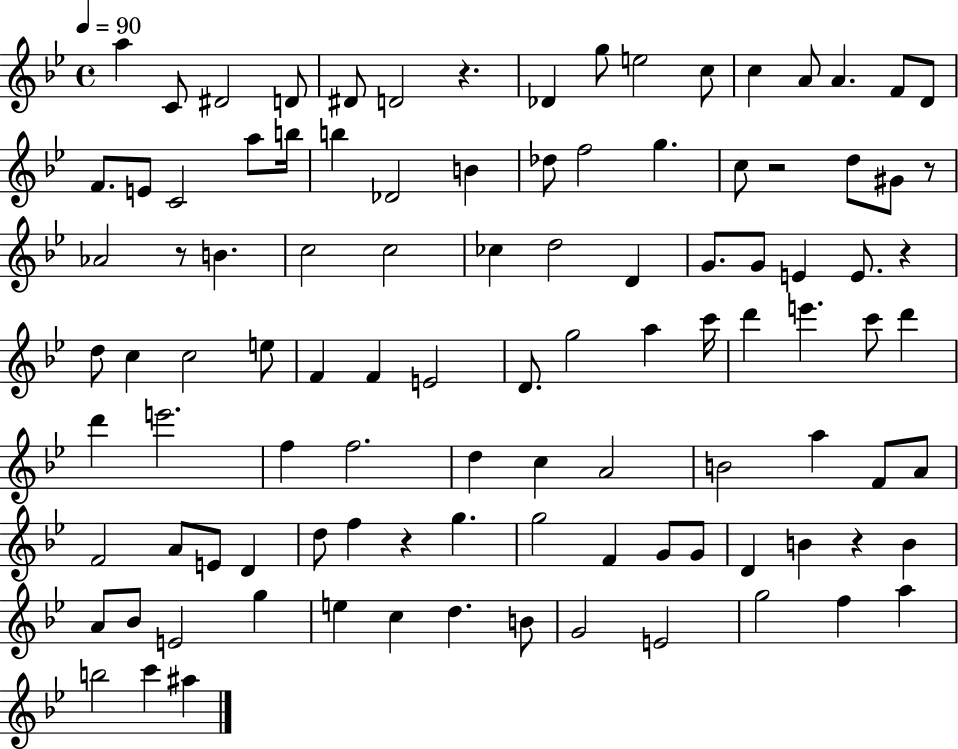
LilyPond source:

{
  \clef treble
  \time 4/4
  \defaultTimeSignature
  \key bes \major
  \tempo 4 = 90
  a''4 c'8 dis'2 d'8 | dis'8 d'2 r4. | des'4 g''8 e''2 c''8 | c''4 a'8 a'4. f'8 d'8 | \break f'8. e'8 c'2 a''8 b''16 | b''4 des'2 b'4 | des''8 f''2 g''4. | c''8 r2 d''8 gis'8 r8 | \break aes'2 r8 b'4. | c''2 c''2 | ces''4 d''2 d'4 | g'8. g'8 e'4 e'8. r4 | \break d''8 c''4 c''2 e''8 | f'4 f'4 e'2 | d'8. g''2 a''4 c'''16 | d'''4 e'''4. c'''8 d'''4 | \break d'''4 e'''2. | f''4 f''2. | d''4 c''4 a'2 | b'2 a''4 f'8 a'8 | \break f'2 a'8 e'8 d'4 | d''8 f''4 r4 g''4. | g''2 f'4 g'8 g'8 | d'4 b'4 r4 b'4 | \break a'8 bes'8 e'2 g''4 | e''4 c''4 d''4. b'8 | g'2 e'2 | g''2 f''4 a''4 | \break b''2 c'''4 ais''4 | \bar "|."
}